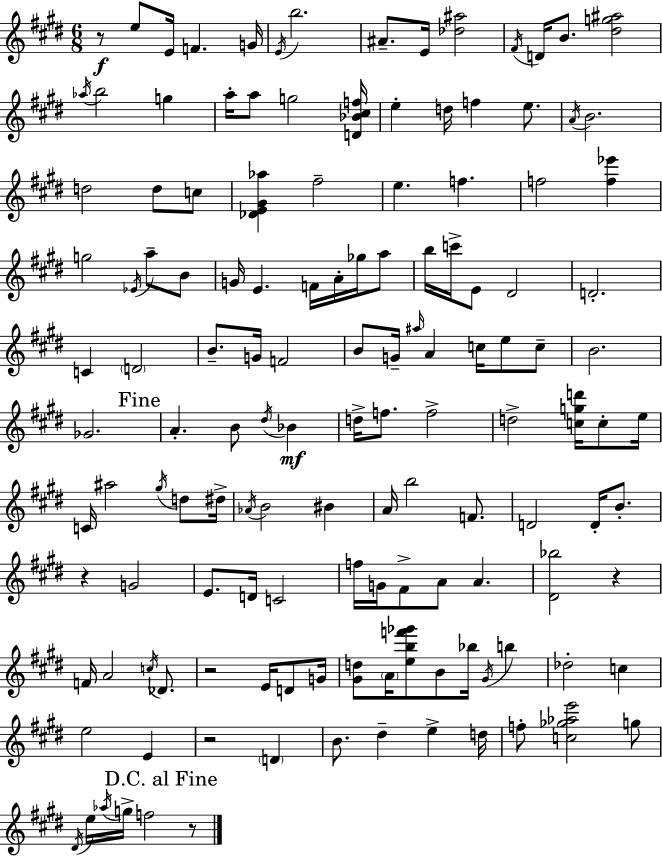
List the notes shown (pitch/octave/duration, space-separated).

R/e E5/e E4/s F4/q. G4/s {E4/s} B5/h. A#4/e. E4/s [Db5,A#5]/h {F#4/s} D4/s B4/e. [D#5,G5,A#5]/h {Ab5/s} B5/h G5/q A5/s A5/e G5/h [D4,Bb4,C#5,F5]/s E5/q D5/s F5/q E5/e. {A4/s} B4/h. D5/h D5/e C5/e [Db4,E4,G#4,Ab5]/q F#5/h E5/q. F5/q. F5/h [F5,Eb6]/q G5/h {Eb4/s} A5/e B4/e G4/s E4/q. F4/s A4/s Gb5/s A5/e B5/s C6/s E4/e D#4/h D4/h. C4/q D4/h B4/e. G4/s F4/h B4/e G4/s {A#5/s} A4/q C5/s E5/e C5/e B4/h. Gb4/h. A4/q. B4/e {D#5/s} Bb4/q D5/s F5/e. F5/h D5/h [C5,G5,D6]/s C5/e E5/s C4/s A#5/h {G#5/s} D5/e D#5/s {Ab4/s} B4/h B#4/q A4/s B5/h F4/e. D4/h D4/s B4/e. R/q G4/h E4/e. D4/s C4/h F5/s G4/s F#4/e A4/e A4/q. [D#4,Bb5]/h R/q F4/s A4/h {C5/s} Db4/e. R/h E4/s D4/e G4/s [G#4,D5]/e A4/s [E5,B5,F6,Gb6]/e B4/e Bb5/s {G#4/s} B5/q Db5/h C5/q E5/h E4/q R/h D4/q B4/e. D#5/q E5/q D5/s F5/e [C5,Gb5,Ab5,E6]/h G5/e {D#4/s} E5/s {Ab5/s} G5/s F5/h R/e